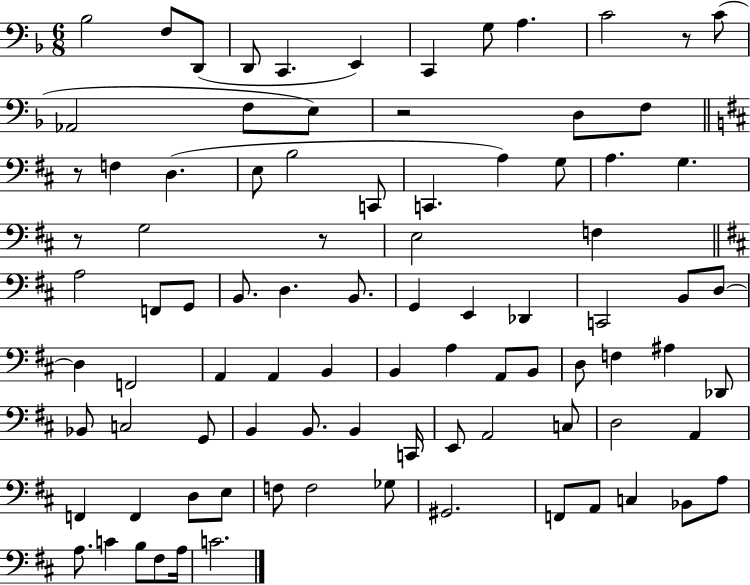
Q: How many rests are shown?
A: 5